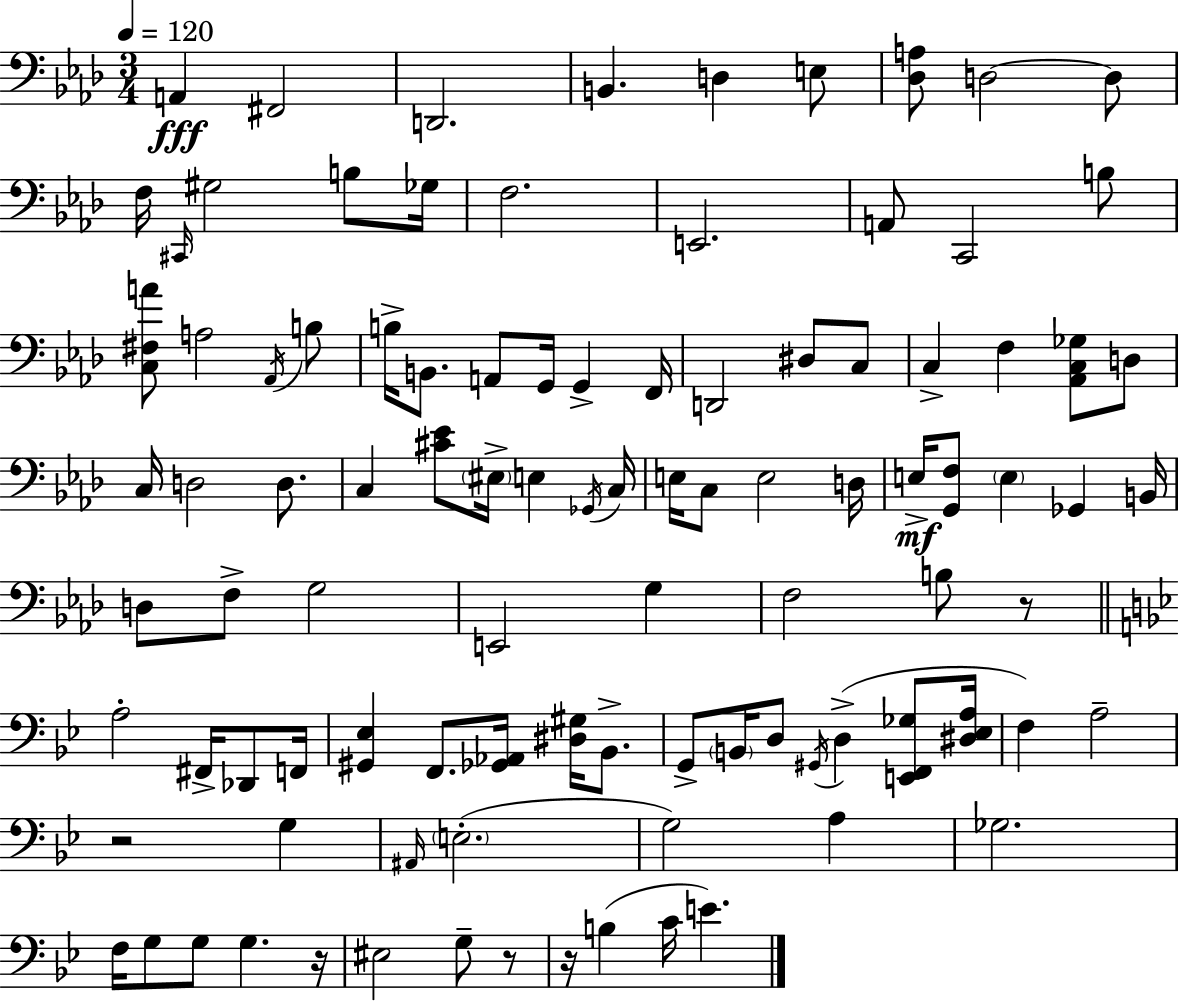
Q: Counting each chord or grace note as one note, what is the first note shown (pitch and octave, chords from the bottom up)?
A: A2